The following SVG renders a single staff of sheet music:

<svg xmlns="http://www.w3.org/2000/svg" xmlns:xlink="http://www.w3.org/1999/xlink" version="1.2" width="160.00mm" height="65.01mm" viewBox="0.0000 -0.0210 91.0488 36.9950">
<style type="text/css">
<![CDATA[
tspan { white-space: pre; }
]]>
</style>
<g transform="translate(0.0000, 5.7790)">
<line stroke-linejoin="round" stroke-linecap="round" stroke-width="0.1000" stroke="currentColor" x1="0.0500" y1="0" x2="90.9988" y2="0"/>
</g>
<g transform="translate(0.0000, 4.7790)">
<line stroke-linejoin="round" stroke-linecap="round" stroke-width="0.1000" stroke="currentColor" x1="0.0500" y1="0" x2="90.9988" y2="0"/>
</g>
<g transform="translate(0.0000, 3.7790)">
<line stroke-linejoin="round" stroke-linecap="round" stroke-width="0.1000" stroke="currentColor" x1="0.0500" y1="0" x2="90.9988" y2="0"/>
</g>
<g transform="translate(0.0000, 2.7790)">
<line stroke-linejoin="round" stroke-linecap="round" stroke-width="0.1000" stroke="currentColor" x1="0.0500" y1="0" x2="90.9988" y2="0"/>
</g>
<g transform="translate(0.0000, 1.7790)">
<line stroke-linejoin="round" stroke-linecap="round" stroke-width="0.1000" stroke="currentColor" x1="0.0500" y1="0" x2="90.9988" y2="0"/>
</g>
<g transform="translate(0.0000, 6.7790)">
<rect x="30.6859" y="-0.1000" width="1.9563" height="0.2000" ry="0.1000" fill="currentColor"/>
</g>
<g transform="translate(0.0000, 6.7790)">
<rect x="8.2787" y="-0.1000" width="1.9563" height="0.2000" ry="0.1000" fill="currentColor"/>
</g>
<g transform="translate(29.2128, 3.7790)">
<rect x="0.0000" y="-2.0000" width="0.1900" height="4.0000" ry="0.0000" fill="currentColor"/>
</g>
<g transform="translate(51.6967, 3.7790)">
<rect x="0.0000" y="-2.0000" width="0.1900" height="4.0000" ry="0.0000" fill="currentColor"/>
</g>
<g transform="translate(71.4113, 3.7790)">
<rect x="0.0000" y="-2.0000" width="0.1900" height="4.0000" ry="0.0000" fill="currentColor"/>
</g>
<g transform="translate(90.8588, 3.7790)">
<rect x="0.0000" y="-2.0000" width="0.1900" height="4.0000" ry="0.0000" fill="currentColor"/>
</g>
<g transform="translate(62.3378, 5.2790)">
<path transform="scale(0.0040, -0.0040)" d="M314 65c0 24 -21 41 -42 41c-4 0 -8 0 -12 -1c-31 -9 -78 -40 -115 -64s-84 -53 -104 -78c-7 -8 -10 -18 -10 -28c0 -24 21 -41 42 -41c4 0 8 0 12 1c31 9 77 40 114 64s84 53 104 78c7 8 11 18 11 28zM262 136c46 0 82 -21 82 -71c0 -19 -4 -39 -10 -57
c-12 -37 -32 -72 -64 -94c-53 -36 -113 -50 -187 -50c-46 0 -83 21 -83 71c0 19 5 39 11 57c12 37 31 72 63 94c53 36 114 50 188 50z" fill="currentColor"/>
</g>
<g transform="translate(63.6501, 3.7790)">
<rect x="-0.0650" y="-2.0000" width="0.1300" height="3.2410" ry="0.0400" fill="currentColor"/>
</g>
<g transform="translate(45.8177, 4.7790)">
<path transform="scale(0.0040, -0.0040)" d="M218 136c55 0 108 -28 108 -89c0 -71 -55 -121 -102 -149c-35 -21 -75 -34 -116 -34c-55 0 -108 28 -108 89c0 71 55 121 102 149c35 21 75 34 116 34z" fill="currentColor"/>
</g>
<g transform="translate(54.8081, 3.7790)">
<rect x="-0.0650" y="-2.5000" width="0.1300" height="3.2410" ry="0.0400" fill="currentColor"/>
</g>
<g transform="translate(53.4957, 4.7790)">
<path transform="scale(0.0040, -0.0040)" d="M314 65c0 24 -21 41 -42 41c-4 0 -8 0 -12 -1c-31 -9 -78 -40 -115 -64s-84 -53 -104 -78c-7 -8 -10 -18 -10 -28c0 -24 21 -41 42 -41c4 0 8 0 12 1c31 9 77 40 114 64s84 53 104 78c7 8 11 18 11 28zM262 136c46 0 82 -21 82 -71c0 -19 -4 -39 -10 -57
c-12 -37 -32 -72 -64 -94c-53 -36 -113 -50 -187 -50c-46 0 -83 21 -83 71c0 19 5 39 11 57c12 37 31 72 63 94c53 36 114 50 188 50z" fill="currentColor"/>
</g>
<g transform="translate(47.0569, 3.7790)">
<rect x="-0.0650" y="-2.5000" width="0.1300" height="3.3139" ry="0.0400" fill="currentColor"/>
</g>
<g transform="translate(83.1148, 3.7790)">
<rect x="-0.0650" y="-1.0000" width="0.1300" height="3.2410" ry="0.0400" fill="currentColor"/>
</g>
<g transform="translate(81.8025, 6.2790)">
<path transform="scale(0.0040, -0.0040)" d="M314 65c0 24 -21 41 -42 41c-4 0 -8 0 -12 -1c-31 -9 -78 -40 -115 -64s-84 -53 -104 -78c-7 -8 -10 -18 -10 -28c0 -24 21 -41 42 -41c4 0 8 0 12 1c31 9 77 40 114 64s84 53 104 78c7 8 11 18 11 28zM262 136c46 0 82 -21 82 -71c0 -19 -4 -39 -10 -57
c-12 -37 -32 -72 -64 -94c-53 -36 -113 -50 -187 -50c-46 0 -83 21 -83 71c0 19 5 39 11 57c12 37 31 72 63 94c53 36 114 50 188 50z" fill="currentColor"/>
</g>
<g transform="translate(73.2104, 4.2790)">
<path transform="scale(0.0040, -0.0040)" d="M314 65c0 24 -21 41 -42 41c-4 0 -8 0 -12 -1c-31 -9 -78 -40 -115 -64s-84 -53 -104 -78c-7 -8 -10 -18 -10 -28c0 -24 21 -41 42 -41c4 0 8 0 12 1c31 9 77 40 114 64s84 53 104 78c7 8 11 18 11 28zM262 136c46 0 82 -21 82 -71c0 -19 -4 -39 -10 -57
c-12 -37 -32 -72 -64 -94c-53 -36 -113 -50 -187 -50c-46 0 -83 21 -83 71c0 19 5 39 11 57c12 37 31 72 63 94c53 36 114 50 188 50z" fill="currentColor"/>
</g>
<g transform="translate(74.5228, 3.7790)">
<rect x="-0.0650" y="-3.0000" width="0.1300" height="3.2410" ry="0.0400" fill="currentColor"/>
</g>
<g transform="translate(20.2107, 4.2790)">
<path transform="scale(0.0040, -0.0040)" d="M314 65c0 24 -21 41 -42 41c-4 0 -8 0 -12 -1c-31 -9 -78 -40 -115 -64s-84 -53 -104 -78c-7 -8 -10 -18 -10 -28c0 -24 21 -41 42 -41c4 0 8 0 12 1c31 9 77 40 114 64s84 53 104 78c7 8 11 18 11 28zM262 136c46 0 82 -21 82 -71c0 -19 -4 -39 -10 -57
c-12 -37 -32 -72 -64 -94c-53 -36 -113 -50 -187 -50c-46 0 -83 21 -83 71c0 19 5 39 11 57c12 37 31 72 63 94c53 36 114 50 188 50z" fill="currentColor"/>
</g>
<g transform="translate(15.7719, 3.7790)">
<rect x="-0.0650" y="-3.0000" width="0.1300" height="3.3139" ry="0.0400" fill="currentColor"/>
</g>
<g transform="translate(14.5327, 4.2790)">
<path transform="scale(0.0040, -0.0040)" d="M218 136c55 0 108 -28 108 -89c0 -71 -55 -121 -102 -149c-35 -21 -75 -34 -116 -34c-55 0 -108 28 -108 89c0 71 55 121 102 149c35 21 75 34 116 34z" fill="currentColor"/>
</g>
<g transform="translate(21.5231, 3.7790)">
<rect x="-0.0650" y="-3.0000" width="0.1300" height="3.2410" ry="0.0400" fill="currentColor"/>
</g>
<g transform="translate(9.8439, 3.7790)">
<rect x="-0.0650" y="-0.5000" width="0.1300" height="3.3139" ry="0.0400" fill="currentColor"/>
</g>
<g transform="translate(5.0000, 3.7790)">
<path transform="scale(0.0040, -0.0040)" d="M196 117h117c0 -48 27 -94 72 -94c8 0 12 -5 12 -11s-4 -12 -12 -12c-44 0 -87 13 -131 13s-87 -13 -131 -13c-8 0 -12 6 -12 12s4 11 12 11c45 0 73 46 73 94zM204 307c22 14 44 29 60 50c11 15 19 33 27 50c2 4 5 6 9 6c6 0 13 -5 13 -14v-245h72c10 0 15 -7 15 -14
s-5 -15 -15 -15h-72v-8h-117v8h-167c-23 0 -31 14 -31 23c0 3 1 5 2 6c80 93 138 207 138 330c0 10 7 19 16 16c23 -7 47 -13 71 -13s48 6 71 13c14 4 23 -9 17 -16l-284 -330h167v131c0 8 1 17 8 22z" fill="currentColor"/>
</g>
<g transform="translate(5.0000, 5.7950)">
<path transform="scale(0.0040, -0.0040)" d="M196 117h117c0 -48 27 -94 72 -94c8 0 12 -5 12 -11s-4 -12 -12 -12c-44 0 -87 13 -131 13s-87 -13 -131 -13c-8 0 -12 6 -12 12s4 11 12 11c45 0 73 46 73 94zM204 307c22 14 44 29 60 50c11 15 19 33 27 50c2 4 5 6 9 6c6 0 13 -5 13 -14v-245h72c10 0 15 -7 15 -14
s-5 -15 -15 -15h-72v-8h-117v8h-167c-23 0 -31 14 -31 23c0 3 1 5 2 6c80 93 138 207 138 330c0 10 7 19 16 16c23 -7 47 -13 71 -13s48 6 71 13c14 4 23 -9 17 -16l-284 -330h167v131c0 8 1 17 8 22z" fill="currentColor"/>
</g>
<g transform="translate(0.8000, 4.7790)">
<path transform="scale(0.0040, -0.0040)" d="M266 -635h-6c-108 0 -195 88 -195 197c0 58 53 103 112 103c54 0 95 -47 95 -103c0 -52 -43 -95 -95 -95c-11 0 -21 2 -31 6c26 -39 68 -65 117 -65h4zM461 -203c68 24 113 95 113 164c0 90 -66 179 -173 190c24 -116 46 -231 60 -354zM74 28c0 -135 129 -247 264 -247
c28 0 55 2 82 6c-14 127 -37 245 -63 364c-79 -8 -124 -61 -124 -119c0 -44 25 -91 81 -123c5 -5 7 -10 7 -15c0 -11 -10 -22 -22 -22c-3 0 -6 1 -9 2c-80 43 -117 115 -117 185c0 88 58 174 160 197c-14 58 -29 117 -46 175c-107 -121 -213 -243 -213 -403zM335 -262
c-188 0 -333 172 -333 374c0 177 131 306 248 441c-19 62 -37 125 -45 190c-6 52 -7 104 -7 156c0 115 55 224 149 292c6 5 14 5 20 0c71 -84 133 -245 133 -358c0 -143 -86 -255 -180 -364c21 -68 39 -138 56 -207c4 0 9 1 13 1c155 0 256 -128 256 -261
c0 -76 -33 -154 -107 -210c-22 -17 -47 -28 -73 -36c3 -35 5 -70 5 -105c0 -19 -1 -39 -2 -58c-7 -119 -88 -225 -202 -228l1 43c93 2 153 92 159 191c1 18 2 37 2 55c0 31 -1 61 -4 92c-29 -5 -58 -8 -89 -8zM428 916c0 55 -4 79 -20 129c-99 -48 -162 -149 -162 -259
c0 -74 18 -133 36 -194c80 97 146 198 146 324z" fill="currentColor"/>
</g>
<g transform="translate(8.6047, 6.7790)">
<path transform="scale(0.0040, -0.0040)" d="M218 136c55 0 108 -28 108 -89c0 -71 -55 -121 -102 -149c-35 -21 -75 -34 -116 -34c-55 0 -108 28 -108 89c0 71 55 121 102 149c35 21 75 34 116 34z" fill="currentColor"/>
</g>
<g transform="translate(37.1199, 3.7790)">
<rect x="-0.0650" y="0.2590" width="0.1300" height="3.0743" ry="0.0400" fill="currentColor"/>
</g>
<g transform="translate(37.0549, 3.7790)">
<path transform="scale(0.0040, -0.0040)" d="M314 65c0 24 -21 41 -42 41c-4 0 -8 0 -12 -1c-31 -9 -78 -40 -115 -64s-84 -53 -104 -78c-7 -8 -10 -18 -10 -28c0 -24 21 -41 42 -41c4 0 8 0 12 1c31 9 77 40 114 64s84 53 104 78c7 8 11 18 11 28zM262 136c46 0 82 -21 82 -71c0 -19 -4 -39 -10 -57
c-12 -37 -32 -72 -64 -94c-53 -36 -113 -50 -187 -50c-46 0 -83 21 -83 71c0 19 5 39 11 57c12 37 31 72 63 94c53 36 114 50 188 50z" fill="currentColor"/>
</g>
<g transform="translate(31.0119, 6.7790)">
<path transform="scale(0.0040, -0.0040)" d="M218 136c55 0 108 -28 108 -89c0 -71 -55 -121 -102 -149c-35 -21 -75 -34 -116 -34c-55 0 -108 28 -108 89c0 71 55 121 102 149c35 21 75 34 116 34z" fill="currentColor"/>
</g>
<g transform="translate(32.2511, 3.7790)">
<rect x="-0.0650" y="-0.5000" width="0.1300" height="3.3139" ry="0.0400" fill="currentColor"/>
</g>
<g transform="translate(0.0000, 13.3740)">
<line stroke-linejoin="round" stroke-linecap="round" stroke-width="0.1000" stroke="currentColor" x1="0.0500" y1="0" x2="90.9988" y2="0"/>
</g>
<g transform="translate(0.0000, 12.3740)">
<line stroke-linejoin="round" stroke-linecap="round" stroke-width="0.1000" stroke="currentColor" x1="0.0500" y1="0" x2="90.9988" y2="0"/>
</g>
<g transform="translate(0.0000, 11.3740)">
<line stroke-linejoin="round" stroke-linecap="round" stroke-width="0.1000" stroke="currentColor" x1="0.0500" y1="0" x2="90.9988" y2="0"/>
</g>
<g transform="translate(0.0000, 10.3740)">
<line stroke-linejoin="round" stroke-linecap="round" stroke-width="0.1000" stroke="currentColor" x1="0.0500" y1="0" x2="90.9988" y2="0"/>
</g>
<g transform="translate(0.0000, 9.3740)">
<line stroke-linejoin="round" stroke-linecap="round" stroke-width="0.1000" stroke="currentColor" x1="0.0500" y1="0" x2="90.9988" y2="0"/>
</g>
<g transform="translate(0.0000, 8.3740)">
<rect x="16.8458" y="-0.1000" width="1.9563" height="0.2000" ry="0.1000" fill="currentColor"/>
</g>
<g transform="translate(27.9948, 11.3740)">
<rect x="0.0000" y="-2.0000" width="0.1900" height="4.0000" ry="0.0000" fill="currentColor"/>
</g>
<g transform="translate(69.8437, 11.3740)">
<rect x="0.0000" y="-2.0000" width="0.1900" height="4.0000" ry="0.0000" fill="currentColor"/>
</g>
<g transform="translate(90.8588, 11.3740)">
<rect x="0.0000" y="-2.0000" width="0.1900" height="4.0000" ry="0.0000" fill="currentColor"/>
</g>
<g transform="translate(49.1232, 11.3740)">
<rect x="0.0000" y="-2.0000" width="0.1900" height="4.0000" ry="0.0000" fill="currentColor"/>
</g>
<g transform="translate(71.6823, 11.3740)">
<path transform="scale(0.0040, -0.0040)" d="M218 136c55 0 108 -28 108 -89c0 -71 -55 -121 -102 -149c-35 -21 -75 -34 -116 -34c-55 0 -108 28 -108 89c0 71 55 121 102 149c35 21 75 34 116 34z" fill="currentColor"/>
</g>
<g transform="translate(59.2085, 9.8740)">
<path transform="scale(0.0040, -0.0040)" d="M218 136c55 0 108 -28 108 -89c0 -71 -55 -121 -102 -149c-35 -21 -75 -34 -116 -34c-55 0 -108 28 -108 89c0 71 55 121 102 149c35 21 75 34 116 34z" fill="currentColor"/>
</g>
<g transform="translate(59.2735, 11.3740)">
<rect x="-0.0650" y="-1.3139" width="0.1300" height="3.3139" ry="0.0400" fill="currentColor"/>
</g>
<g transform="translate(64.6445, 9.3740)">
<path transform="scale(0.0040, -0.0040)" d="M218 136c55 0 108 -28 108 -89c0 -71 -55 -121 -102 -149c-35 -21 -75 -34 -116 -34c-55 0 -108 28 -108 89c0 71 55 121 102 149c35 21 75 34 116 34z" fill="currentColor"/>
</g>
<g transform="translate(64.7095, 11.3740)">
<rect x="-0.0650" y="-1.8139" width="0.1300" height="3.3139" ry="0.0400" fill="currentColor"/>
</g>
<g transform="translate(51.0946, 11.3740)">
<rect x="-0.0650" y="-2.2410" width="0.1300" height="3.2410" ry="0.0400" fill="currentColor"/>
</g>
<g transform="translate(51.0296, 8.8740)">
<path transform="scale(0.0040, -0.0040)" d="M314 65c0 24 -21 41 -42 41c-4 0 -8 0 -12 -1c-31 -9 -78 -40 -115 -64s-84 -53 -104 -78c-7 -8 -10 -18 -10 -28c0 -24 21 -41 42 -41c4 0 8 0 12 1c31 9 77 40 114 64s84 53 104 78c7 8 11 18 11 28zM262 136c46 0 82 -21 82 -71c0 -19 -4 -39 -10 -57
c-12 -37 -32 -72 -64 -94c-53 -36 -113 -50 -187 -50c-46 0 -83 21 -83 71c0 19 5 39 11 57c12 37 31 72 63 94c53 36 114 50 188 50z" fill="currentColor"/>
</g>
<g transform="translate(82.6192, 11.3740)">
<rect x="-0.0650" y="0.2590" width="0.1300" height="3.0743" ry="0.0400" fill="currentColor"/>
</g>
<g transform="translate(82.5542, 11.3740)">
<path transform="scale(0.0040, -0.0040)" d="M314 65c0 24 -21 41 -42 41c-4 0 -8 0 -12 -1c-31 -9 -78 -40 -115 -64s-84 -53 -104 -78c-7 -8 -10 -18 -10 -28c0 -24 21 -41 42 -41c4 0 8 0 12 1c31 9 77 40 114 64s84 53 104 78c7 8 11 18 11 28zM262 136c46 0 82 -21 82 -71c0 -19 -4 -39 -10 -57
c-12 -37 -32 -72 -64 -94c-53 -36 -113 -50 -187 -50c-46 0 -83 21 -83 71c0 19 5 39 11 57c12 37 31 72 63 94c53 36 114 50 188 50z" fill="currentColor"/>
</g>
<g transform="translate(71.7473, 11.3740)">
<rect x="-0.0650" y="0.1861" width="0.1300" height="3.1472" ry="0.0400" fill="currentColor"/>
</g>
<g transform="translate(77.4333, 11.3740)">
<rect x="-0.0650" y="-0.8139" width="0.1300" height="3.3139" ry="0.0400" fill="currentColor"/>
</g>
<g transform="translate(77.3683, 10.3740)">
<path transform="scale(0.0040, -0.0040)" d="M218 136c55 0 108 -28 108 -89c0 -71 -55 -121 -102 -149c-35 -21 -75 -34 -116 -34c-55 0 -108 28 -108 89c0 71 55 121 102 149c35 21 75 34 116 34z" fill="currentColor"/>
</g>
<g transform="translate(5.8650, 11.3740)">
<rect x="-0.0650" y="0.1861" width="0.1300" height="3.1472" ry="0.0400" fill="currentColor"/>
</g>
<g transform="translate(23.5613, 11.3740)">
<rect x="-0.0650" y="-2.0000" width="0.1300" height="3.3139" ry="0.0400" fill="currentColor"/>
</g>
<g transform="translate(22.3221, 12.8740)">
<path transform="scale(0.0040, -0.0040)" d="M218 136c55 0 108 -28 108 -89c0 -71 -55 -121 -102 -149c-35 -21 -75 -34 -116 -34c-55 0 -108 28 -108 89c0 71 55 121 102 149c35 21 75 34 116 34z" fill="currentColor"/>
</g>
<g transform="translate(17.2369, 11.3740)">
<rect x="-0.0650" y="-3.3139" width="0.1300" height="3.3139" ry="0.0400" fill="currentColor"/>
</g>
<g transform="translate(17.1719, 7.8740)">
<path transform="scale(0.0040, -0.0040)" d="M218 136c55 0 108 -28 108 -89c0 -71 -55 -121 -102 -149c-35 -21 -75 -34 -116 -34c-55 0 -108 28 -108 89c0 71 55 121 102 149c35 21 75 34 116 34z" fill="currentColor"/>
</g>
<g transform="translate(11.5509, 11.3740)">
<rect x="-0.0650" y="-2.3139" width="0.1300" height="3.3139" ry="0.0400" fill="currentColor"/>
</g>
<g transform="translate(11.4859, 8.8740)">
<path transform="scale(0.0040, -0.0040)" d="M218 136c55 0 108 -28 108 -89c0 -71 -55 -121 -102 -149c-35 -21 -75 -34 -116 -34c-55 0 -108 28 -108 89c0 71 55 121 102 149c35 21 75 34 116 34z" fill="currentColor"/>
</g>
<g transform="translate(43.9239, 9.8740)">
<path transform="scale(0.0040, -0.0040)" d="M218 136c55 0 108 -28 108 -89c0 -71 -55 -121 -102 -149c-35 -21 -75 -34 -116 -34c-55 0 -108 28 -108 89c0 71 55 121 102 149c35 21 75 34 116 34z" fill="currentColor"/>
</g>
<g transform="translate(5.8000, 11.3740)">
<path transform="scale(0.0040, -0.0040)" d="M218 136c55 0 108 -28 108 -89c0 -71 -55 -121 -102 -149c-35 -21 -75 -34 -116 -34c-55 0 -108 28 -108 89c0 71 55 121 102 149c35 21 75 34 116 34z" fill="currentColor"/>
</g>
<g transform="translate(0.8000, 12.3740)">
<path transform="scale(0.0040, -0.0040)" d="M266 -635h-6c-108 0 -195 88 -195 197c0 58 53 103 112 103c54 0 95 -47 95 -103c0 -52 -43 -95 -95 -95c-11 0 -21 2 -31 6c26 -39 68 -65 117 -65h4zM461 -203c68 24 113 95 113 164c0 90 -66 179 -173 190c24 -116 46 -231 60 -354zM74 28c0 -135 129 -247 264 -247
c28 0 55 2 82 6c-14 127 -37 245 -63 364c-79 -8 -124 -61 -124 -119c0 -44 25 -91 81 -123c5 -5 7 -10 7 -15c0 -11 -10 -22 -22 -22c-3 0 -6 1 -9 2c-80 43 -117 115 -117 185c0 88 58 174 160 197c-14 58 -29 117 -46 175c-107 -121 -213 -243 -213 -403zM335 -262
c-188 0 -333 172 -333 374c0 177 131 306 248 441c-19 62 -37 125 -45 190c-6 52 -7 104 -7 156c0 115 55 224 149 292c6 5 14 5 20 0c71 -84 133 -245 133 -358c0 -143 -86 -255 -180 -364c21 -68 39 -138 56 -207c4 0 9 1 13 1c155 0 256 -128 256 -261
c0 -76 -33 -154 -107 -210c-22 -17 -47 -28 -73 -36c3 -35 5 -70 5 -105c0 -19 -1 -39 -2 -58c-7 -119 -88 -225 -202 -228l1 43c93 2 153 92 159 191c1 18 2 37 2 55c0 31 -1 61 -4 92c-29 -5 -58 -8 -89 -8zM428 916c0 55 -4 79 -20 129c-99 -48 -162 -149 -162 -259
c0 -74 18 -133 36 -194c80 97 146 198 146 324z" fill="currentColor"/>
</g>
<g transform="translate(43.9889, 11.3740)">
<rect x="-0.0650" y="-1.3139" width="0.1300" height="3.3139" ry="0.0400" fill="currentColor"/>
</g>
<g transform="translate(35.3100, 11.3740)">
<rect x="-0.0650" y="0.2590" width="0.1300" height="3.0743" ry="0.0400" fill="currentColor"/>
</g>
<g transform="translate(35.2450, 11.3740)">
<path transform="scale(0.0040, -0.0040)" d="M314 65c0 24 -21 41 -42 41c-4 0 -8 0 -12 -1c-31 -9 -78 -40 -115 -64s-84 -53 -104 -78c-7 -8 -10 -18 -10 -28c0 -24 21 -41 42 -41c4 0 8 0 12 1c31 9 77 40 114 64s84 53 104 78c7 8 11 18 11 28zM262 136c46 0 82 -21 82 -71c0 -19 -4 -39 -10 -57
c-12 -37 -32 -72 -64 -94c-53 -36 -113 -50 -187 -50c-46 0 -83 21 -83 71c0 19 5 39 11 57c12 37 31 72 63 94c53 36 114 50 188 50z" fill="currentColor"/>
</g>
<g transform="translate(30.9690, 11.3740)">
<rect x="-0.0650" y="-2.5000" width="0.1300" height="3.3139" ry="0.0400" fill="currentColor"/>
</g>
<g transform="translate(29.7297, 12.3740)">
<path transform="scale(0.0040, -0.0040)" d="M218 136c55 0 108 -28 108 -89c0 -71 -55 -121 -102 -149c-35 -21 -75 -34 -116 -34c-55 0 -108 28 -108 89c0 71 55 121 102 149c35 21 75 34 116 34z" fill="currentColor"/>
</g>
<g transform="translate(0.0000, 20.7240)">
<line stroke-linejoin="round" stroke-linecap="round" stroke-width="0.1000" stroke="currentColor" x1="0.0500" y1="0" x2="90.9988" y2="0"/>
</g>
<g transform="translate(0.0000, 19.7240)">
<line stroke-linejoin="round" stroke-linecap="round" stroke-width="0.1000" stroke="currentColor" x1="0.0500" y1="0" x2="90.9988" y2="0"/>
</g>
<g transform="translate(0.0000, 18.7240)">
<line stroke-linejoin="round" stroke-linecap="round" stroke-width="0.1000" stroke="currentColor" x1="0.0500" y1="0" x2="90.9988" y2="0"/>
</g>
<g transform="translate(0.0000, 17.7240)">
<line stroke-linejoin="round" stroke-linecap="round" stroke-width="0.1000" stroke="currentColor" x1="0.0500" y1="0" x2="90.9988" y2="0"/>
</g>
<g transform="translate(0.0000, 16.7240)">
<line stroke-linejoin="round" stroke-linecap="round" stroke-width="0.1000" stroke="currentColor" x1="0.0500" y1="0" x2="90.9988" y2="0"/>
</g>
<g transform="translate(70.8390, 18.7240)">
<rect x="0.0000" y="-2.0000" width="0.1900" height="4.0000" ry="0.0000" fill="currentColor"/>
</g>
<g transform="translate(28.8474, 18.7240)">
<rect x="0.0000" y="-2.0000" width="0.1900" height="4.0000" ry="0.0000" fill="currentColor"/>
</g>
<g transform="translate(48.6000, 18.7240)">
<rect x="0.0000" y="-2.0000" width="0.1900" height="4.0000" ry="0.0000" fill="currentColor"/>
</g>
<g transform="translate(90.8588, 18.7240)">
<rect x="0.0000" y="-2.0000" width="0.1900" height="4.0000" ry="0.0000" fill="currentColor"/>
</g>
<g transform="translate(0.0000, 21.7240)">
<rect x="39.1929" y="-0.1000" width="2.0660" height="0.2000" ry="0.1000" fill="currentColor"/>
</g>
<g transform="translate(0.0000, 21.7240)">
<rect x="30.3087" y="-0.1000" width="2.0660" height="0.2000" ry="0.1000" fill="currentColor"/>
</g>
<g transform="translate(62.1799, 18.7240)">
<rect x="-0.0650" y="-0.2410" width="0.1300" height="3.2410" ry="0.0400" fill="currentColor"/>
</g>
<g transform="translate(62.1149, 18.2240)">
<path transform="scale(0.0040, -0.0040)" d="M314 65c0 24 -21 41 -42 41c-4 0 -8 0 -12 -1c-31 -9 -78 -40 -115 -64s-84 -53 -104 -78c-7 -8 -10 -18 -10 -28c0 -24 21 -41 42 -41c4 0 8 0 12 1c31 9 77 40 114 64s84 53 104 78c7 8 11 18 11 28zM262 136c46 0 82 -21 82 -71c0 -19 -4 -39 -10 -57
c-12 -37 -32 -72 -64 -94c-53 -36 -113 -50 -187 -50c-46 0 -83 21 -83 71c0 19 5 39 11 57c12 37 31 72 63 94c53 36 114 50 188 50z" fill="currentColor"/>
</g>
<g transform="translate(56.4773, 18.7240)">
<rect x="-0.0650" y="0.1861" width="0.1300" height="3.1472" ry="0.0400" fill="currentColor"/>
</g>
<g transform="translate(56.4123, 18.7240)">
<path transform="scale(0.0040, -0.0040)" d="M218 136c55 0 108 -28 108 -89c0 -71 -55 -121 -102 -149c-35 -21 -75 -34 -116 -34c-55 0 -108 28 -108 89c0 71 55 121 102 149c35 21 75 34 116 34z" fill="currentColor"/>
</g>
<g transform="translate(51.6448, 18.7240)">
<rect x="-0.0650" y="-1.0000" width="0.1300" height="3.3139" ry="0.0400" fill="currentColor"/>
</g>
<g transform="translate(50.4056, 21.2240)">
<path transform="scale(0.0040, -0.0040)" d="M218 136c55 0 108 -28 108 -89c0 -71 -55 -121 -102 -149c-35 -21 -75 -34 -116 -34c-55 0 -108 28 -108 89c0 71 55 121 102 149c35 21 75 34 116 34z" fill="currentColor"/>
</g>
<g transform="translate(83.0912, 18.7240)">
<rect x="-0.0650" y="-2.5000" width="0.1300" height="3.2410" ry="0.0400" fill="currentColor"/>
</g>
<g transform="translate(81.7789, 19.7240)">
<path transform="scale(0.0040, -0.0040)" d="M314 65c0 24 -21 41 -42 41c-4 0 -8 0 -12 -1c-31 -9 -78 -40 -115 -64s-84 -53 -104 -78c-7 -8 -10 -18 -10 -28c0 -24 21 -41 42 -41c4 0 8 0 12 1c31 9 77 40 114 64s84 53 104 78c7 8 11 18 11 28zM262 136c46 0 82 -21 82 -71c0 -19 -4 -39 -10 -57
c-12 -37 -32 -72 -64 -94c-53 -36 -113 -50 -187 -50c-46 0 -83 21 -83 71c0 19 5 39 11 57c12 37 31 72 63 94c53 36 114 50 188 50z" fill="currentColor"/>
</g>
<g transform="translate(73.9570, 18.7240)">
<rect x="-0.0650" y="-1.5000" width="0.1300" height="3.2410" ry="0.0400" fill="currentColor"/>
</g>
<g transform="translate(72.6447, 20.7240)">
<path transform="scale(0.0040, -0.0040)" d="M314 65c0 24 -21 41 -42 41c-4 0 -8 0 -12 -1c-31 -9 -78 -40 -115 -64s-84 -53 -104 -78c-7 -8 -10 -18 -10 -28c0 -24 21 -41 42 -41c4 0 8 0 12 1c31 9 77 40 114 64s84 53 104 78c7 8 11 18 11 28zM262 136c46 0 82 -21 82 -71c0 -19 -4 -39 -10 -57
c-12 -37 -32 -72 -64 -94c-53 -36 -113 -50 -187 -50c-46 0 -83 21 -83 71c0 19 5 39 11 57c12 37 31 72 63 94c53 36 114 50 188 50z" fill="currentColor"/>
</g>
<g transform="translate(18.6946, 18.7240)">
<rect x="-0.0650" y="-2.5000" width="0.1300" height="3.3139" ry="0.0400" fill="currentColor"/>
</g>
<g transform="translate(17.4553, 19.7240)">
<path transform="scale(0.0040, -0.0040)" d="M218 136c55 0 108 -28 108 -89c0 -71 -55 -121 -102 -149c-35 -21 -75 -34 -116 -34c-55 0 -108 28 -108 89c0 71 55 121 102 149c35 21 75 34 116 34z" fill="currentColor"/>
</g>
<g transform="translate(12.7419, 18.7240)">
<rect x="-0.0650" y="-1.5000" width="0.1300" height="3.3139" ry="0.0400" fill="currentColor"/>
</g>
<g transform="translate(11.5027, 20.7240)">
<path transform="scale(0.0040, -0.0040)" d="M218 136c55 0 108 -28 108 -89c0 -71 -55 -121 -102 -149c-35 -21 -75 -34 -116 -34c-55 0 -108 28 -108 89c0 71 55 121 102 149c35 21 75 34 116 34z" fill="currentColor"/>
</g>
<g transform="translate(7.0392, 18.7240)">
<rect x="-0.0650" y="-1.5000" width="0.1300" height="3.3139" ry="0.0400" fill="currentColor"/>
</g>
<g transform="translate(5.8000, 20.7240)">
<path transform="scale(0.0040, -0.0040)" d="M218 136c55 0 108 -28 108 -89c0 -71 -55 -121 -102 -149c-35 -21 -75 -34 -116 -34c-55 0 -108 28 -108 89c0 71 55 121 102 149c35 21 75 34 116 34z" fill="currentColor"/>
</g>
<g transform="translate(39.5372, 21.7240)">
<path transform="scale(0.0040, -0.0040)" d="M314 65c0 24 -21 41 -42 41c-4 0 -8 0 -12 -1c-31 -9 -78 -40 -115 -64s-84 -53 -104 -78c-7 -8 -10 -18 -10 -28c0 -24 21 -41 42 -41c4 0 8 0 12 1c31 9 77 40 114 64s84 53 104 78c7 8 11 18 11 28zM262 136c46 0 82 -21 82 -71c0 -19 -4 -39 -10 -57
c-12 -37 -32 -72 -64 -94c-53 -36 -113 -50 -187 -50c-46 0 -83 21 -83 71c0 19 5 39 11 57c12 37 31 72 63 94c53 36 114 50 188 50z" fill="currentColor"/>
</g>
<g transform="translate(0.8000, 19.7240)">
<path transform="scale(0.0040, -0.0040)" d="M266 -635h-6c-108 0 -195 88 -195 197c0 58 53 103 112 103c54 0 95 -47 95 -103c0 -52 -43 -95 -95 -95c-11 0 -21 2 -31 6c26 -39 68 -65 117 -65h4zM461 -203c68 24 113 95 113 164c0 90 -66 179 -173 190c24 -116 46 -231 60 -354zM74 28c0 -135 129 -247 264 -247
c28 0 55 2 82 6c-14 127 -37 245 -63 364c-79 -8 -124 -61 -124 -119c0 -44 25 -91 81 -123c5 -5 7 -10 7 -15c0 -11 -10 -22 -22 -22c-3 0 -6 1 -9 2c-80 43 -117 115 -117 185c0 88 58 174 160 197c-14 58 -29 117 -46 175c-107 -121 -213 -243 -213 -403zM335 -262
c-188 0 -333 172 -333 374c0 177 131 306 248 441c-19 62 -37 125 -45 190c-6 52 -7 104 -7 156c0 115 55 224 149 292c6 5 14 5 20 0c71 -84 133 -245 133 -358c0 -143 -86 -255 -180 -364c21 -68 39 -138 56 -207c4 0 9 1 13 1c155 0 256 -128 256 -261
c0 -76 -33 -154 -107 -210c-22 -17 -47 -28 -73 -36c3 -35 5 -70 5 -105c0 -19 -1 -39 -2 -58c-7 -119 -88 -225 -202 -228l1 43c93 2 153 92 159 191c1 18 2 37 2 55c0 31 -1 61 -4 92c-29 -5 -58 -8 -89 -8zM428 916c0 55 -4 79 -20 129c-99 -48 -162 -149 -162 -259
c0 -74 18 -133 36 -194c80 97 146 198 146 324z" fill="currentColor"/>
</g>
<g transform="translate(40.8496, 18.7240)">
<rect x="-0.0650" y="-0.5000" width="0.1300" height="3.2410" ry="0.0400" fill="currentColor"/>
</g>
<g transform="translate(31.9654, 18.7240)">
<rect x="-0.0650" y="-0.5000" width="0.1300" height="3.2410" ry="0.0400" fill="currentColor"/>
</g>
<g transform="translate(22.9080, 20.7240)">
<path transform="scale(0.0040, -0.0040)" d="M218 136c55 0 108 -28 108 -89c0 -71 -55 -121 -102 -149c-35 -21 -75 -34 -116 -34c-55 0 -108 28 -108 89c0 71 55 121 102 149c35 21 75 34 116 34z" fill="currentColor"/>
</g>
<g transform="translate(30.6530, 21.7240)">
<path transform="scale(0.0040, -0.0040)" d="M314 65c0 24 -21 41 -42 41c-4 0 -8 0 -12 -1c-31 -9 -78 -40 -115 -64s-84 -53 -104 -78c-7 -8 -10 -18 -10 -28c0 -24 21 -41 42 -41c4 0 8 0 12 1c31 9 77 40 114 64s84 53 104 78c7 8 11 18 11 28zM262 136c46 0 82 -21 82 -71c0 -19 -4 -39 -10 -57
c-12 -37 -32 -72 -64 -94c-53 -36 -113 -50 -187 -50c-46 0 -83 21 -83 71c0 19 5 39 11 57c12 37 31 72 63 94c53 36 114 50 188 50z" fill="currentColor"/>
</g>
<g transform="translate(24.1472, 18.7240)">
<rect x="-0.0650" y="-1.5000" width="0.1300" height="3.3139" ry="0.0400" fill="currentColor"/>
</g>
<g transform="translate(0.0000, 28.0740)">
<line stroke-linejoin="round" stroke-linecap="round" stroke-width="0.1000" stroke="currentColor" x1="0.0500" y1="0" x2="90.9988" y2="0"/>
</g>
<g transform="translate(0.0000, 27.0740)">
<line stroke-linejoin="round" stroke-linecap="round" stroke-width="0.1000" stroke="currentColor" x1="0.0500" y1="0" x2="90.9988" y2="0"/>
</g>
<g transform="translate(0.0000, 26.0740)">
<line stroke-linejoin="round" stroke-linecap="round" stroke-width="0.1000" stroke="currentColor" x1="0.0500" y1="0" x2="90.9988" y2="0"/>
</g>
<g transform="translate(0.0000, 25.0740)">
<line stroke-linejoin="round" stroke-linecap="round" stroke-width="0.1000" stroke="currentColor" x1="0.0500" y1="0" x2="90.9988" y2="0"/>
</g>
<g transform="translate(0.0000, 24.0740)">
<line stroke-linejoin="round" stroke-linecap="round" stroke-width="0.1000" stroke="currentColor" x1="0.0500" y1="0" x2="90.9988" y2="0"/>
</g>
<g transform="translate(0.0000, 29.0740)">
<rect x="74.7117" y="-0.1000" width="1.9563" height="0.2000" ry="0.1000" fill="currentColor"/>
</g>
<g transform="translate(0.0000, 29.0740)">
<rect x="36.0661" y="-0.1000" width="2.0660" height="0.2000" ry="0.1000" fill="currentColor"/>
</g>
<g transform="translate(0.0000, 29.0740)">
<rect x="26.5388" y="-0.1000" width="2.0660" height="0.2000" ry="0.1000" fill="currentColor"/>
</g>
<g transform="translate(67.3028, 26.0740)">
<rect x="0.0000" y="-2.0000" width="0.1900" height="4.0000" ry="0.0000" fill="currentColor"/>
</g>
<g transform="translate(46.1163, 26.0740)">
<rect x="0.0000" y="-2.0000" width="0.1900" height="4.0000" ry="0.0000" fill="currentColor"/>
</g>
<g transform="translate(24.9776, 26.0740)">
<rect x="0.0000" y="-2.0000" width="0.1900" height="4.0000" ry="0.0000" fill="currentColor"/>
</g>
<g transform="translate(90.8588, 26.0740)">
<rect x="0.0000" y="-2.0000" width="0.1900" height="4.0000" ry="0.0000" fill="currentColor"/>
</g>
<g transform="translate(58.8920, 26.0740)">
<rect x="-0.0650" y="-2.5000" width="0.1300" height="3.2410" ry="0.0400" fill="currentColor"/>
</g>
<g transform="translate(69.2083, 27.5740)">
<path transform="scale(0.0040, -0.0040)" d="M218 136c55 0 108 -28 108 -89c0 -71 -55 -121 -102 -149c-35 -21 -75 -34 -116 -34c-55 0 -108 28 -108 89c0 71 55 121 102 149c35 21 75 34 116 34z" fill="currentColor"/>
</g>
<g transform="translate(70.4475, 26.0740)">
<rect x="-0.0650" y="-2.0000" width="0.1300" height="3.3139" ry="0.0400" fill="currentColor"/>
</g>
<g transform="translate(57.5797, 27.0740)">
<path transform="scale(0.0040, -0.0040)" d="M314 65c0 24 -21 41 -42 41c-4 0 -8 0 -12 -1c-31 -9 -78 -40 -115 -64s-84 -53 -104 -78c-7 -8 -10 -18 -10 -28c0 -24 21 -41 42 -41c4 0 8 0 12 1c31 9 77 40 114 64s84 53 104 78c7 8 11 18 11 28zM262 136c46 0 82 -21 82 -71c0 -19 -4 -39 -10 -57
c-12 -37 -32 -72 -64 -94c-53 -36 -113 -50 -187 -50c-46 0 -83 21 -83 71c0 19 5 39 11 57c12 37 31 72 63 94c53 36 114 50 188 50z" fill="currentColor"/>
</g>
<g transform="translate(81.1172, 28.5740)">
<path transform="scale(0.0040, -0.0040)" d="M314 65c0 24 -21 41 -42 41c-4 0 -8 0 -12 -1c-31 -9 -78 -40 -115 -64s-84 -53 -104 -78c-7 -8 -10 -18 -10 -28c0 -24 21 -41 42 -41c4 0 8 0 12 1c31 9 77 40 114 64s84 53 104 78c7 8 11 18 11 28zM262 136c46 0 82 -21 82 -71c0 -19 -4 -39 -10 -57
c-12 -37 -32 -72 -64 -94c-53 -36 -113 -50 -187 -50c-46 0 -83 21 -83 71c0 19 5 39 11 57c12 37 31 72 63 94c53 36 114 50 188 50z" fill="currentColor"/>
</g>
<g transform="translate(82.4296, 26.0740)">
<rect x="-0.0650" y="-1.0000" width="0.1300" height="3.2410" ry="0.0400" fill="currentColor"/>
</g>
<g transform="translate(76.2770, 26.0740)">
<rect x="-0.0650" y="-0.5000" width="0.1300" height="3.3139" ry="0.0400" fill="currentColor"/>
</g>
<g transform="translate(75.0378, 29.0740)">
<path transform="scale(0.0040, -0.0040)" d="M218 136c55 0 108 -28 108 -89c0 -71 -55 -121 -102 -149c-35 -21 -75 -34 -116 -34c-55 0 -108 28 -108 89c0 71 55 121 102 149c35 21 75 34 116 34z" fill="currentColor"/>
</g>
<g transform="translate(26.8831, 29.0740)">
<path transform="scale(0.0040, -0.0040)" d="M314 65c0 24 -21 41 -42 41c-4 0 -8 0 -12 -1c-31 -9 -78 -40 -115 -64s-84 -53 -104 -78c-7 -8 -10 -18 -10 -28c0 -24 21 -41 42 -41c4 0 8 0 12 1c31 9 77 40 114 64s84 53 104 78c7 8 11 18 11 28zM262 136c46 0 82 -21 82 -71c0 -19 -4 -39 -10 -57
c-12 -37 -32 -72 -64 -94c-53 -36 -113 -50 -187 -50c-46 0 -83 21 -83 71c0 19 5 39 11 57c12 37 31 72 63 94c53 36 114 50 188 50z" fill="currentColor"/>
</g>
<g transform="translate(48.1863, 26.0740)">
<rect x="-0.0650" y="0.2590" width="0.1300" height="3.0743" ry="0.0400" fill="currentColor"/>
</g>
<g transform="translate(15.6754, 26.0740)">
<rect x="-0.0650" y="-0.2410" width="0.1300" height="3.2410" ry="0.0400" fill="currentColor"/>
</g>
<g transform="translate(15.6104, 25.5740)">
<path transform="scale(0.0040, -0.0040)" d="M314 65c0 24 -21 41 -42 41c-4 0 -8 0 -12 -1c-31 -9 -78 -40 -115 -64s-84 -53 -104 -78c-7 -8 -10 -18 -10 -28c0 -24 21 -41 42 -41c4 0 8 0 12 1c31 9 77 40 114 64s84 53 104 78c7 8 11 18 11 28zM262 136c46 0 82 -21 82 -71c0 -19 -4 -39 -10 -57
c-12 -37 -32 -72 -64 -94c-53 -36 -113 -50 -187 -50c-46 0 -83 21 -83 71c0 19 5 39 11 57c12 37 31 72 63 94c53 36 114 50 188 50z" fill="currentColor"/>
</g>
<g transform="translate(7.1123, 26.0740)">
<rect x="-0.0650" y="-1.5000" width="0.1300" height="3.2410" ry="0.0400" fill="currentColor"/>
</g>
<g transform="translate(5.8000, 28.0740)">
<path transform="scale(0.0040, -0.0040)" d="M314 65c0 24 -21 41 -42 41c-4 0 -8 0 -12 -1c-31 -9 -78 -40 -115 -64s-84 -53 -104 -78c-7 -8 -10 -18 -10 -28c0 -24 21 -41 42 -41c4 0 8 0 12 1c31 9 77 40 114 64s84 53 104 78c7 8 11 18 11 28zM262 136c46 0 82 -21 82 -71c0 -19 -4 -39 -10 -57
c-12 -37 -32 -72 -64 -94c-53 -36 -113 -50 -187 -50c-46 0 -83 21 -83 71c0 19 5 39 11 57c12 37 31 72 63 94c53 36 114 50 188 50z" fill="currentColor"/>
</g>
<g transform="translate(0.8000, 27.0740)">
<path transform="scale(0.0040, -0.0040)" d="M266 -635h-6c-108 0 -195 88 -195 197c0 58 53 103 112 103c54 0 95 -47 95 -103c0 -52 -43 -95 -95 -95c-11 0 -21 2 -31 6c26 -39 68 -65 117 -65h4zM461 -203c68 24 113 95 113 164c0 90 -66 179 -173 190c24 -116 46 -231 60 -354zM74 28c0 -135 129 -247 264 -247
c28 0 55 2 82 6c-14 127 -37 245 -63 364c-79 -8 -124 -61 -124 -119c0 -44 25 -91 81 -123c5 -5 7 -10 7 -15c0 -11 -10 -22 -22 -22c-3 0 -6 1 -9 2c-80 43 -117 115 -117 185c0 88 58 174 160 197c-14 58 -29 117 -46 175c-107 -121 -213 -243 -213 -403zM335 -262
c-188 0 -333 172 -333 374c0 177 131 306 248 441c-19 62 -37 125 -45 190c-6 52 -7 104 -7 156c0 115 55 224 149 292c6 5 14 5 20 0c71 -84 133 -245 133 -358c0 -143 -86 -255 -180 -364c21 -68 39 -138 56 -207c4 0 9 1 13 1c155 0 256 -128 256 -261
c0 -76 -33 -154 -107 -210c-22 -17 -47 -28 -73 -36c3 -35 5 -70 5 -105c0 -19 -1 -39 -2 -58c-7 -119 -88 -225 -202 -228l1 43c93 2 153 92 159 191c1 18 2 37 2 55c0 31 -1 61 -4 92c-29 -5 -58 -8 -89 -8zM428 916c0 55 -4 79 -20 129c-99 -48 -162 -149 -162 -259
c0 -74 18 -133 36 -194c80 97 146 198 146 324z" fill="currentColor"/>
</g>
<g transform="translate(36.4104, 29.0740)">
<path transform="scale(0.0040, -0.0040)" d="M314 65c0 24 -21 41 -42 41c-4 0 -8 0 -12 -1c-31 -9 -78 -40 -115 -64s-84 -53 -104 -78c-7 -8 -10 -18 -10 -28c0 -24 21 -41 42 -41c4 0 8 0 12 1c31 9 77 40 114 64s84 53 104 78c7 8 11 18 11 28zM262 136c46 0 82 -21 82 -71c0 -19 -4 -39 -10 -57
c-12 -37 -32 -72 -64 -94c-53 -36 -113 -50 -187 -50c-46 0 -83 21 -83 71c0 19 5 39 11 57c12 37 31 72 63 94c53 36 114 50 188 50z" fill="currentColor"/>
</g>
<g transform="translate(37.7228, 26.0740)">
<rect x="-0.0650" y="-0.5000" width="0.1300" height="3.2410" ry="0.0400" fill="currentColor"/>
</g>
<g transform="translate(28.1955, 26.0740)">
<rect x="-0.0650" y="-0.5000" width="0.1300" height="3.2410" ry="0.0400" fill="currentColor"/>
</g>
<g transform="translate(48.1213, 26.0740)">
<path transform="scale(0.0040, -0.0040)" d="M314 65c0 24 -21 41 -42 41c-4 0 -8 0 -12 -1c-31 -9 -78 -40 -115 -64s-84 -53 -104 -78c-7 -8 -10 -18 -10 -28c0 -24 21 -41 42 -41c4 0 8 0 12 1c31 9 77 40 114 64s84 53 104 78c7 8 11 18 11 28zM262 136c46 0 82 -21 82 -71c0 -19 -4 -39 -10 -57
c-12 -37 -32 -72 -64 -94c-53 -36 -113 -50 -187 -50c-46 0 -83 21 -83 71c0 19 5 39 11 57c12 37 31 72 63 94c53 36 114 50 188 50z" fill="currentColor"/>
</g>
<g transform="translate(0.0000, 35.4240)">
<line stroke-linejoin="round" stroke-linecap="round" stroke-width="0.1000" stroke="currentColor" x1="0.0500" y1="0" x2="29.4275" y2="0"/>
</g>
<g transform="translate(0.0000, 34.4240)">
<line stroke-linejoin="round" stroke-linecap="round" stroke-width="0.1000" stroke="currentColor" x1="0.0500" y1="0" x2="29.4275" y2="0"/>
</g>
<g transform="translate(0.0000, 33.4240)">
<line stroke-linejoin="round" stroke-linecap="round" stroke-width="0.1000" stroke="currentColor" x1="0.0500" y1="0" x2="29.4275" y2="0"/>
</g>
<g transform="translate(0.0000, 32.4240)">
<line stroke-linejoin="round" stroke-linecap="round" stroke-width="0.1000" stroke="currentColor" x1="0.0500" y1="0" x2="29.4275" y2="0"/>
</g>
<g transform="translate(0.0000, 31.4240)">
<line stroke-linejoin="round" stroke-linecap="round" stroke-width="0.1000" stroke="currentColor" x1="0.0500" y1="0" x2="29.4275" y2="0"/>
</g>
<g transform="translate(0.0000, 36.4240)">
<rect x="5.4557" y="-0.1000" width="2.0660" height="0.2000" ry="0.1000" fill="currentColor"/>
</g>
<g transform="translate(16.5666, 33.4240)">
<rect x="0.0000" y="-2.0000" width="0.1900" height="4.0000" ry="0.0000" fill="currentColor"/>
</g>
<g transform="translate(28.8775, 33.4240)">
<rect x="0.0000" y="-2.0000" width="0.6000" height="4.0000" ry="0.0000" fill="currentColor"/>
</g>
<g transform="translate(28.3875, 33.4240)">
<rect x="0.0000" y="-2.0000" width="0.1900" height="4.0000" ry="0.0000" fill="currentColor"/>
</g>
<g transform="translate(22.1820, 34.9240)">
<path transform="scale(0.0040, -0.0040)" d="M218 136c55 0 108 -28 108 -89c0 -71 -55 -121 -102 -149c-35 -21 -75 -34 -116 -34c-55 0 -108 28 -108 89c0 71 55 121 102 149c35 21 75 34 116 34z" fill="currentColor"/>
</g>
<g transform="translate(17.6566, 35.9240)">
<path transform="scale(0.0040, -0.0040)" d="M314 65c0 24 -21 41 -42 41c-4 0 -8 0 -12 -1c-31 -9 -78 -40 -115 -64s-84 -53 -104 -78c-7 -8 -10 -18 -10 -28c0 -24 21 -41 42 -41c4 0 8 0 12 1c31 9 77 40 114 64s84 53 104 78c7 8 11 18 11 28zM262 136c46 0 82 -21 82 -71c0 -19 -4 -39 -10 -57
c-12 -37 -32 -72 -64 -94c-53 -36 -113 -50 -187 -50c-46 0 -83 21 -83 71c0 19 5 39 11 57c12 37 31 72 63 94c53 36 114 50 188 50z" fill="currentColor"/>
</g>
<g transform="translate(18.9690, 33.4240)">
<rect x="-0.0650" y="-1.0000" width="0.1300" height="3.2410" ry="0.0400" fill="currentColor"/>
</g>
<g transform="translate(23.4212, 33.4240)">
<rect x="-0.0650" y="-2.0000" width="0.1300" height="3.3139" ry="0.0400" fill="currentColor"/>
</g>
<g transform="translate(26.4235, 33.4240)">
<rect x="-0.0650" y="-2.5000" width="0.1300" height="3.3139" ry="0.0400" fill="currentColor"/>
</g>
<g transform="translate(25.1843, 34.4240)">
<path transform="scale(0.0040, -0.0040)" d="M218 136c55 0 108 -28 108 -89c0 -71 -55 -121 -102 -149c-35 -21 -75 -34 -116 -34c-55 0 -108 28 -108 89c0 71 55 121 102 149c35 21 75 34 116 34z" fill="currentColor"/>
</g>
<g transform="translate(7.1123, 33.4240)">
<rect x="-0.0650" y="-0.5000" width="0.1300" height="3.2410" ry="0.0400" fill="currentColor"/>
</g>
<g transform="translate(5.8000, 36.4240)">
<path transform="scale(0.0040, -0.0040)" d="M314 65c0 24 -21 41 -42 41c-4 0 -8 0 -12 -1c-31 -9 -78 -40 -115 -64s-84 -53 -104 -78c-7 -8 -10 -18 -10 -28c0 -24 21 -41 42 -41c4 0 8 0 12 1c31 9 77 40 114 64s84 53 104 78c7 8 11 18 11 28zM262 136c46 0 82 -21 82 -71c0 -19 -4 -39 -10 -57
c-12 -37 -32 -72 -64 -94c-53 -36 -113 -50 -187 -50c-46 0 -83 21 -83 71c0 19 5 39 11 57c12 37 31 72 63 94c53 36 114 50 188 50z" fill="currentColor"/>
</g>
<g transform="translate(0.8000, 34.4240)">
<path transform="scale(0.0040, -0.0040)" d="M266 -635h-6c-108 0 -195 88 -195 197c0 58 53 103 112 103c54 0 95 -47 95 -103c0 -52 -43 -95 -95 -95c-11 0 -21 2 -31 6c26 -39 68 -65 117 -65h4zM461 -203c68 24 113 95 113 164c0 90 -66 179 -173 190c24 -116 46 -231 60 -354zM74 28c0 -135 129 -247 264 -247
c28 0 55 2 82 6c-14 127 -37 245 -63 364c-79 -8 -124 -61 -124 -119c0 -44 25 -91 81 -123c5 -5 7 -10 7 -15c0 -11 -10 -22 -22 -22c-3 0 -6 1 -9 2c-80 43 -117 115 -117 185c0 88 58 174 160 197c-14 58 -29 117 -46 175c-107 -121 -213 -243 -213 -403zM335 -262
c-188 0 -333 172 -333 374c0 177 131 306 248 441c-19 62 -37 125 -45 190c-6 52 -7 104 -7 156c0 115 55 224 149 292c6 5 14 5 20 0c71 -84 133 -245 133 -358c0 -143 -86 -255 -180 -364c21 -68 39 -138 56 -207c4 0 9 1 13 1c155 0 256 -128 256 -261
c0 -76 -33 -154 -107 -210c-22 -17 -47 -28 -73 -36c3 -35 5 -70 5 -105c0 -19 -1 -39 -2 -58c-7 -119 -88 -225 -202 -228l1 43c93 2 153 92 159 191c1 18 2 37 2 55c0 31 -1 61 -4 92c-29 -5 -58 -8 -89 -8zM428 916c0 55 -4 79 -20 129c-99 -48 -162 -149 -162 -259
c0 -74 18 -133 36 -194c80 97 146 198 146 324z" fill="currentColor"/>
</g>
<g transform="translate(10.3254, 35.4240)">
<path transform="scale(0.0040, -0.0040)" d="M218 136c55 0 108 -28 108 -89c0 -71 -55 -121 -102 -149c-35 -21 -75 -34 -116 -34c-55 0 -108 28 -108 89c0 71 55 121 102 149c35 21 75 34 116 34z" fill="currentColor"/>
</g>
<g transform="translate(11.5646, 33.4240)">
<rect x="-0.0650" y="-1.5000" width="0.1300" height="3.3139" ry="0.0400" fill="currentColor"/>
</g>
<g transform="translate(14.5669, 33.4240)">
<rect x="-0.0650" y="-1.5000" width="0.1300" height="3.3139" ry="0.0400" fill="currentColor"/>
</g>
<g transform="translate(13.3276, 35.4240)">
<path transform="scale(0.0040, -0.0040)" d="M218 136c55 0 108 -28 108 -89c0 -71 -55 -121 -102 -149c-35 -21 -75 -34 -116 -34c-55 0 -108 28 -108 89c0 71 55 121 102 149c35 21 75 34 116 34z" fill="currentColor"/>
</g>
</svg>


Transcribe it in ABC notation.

X:1
T:
M:4/4
L:1/8
K:C
C2 A2 A4 | C2 B4 G2 | G4 F4 | A4 D4 |
B2 g2 b2 F2 | G2 B4 e2 | g4 e2 f2 | B2 d2 B4 |
E2 E2 G2 E2 | C4 C4 | D2 B2 c4 | E4 G4 |
E4 c4 | C4 C4 | B4 G4 | F2 C2 D4 |
C4 E2 E2 | D4 F2 G2 |]